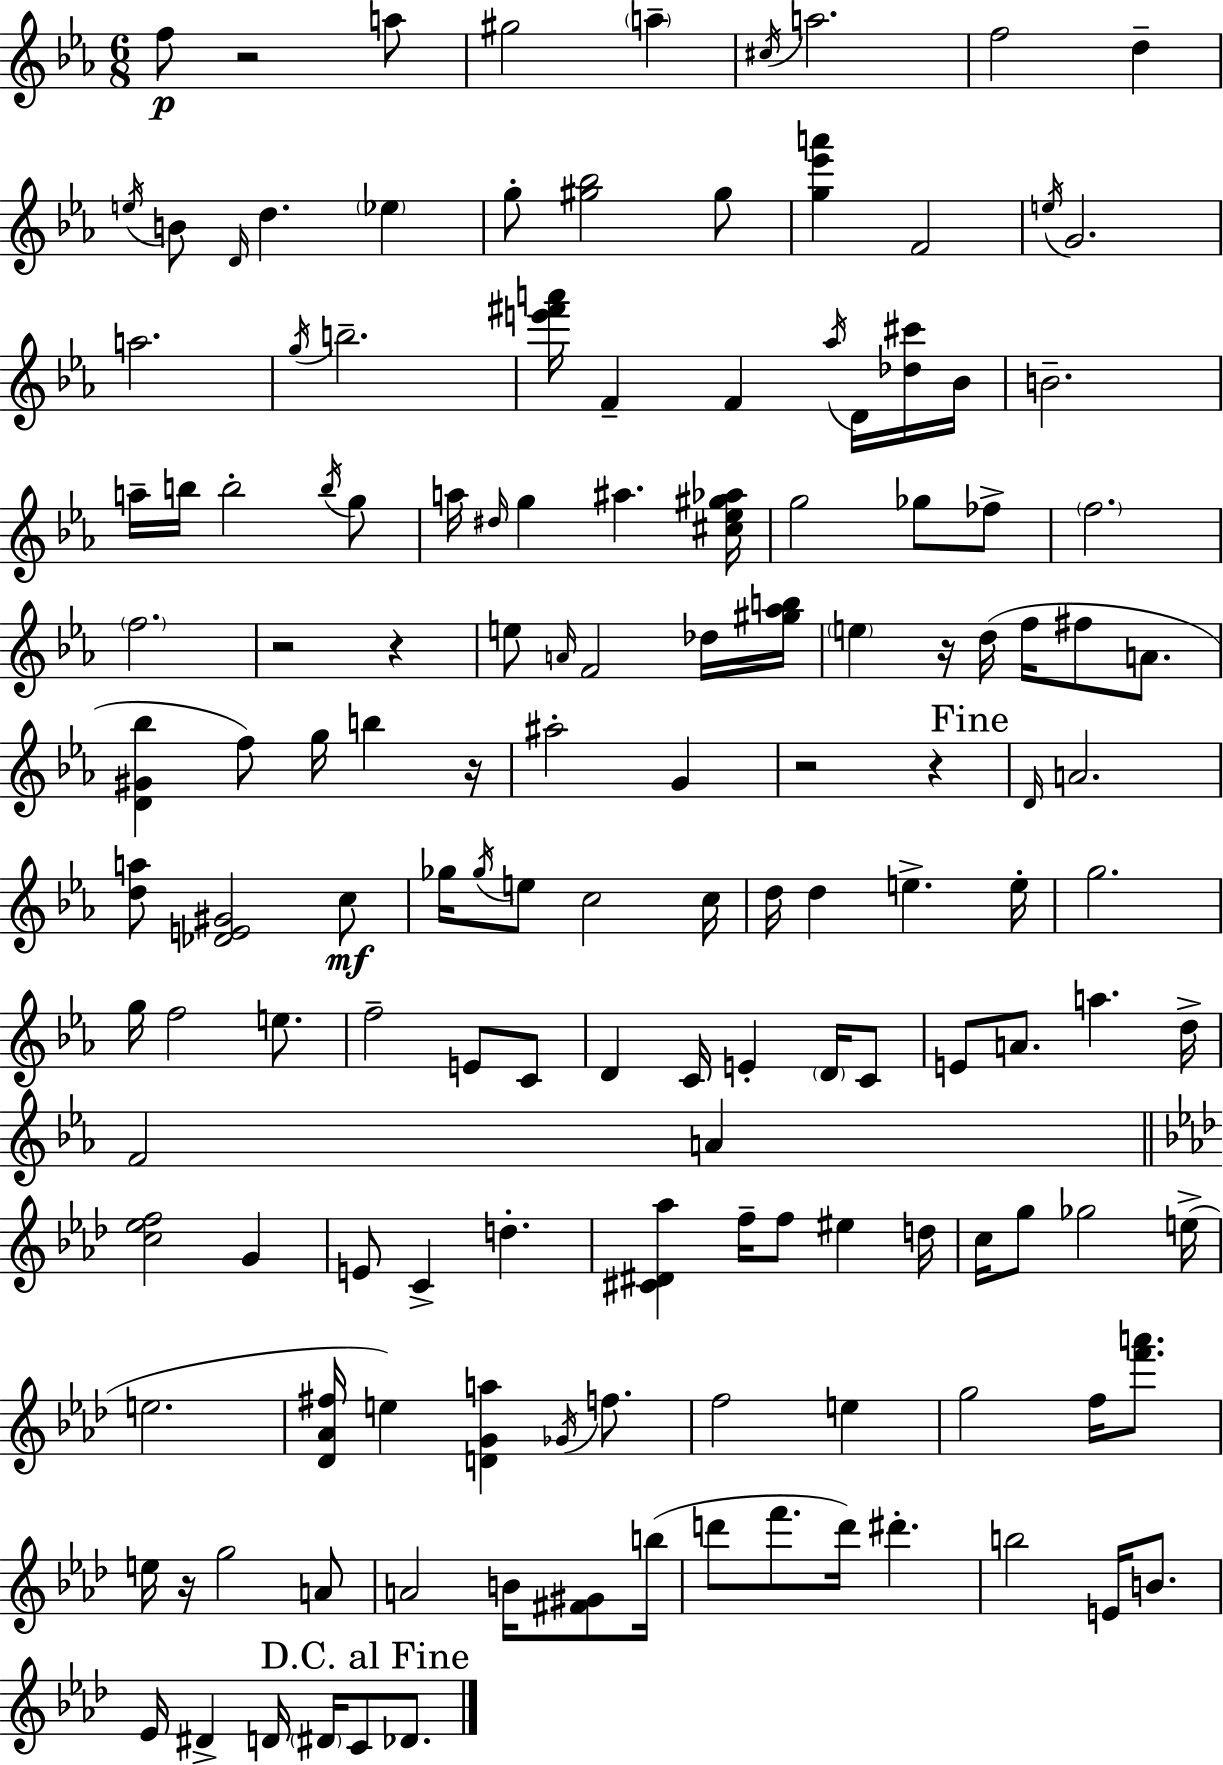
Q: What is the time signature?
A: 6/8